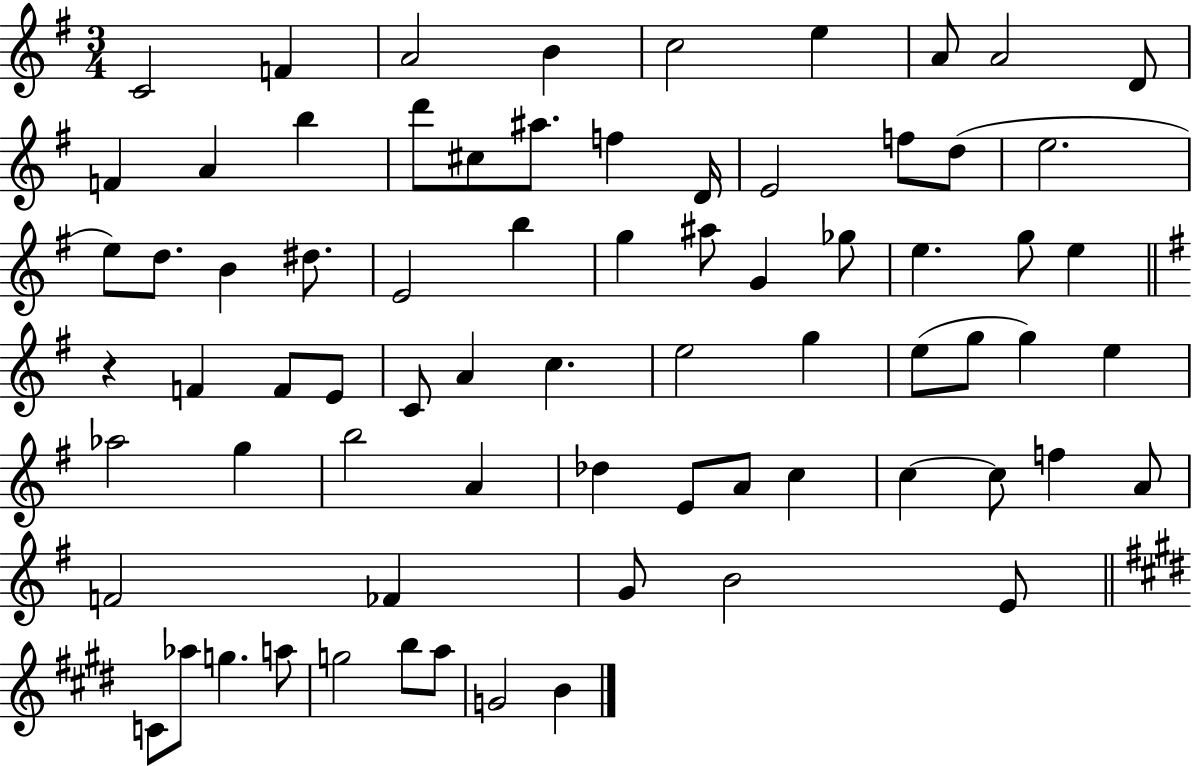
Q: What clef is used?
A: treble